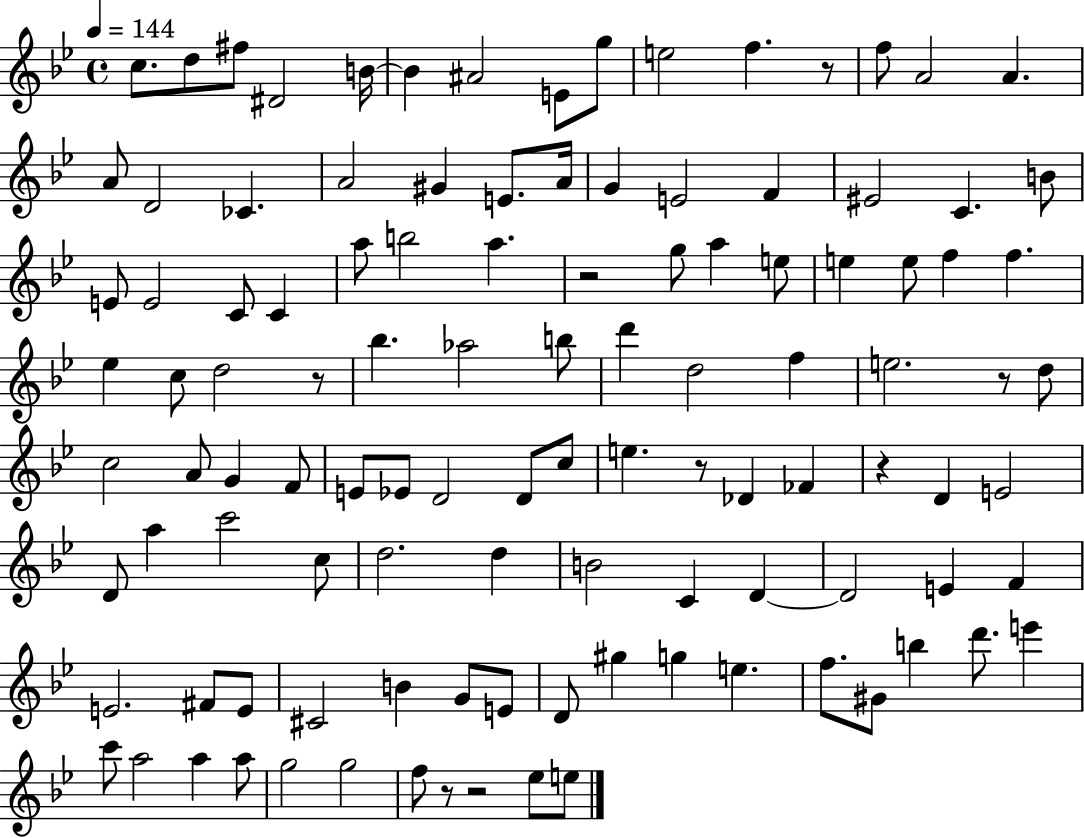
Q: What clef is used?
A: treble